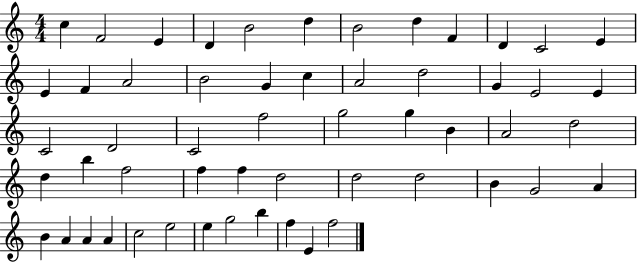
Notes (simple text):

C5/q F4/h E4/q D4/q B4/h D5/q B4/h D5/q F4/q D4/q C4/h E4/q E4/q F4/q A4/h B4/h G4/q C5/q A4/h D5/h G4/q E4/h E4/q C4/h D4/h C4/h F5/h G5/h G5/q B4/q A4/h D5/h D5/q B5/q F5/h F5/q F5/q D5/h D5/h D5/h B4/q G4/h A4/q B4/q A4/q A4/q A4/q C5/h E5/h E5/q G5/h B5/q F5/q E4/q F5/h